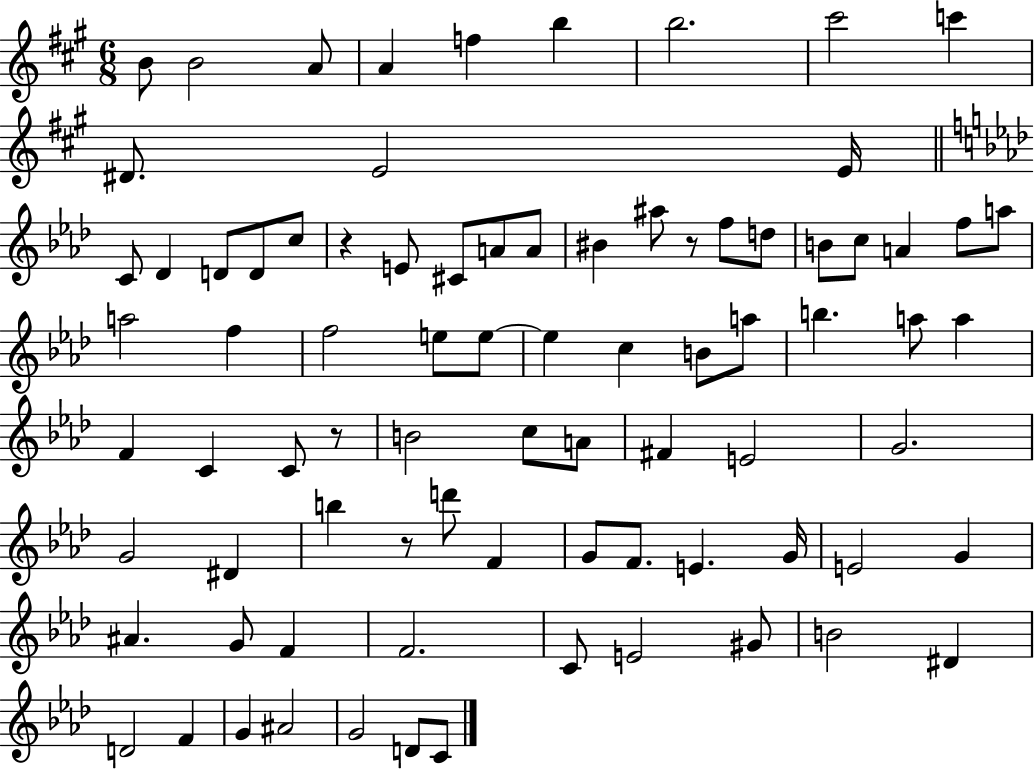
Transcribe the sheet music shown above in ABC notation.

X:1
T:
M:6/8
L:1/8
K:A
B B4 A | A2 =f2 b2 | b6 | c'4 =c'2 |
^D3/2 E4 E/2 ||
K:Ab
C D2 =D =D c | z2 =E ^C =A =A | ^B2 ^a z f =d | =B c =A2 f =a |
=a4 f2 | f4 =e =e- | =e2 c2 =B =a | =b3 =a =a2 |
F2 C2 C z | =B4 c =A | ^F2 =E4 | G6 |
G4 ^D2 | =b2 z =d' F2 | G F3/2 =E3 G/2 | =E4 G2 |
^A3 G F2 | F6 | C =E4 ^G | =B4 ^D2 |
=D4 F2 | G2 ^A4 | G4 =D C |]